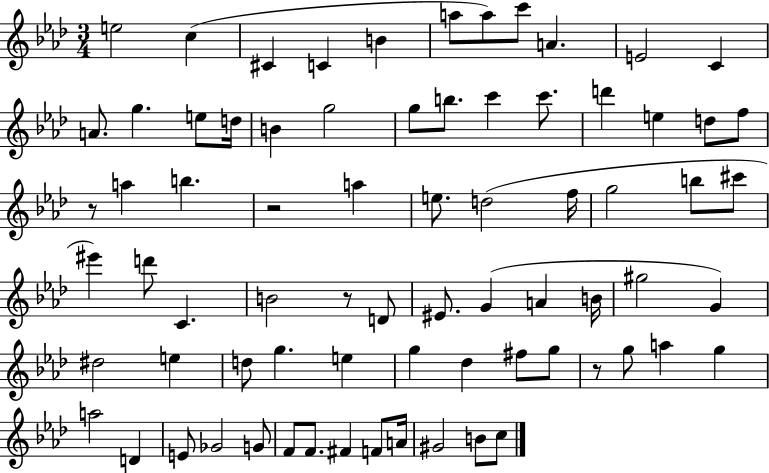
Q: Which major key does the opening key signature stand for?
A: Ab major